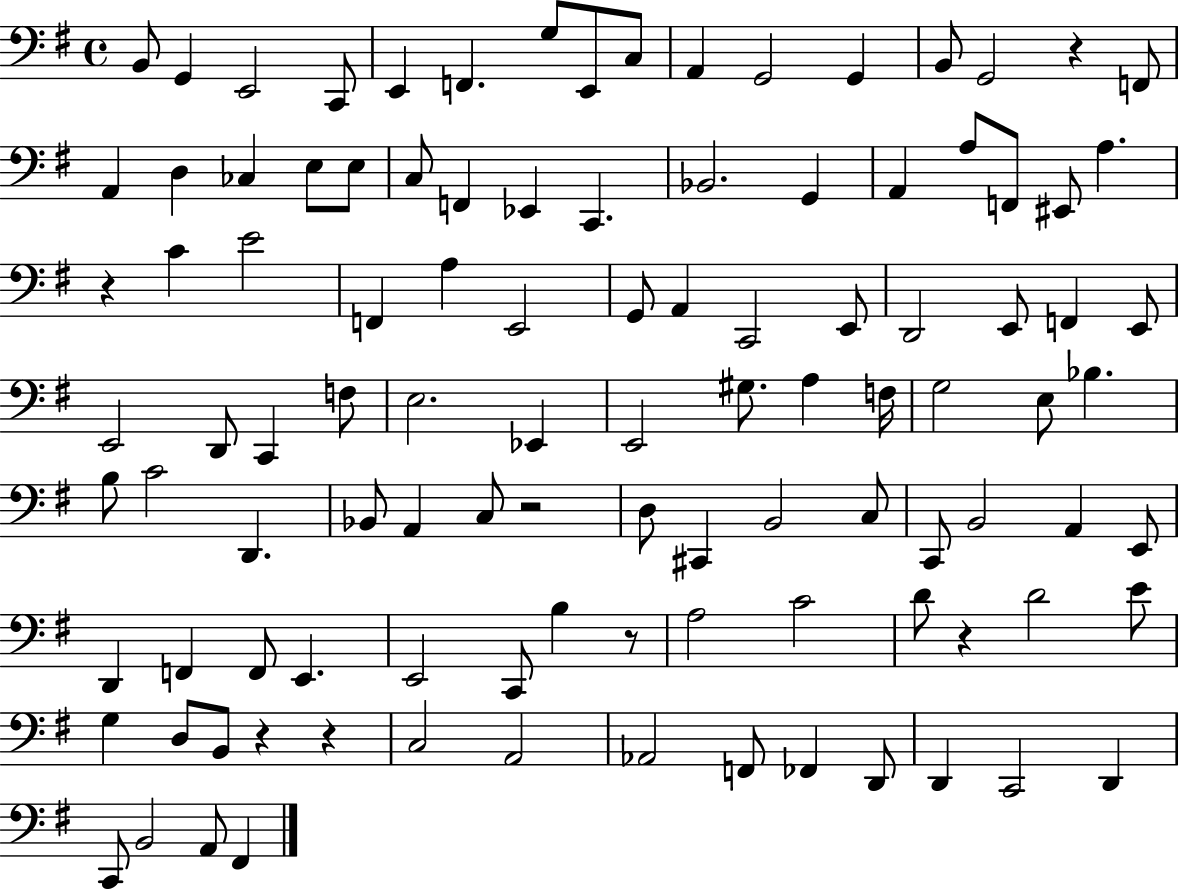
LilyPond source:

{
  \clef bass
  \time 4/4
  \defaultTimeSignature
  \key g \major
  b,8 g,4 e,2 c,8 | e,4 f,4. g8 e,8 c8 | a,4 g,2 g,4 | b,8 g,2 r4 f,8 | \break a,4 d4 ces4 e8 e8 | c8 f,4 ees,4 c,4. | bes,2. g,4 | a,4 a8 f,8 eis,8 a4. | \break r4 c'4 e'2 | f,4 a4 e,2 | g,8 a,4 c,2 e,8 | d,2 e,8 f,4 e,8 | \break e,2 d,8 c,4 f8 | e2. ees,4 | e,2 gis8. a4 f16 | g2 e8 bes4. | \break b8 c'2 d,4. | bes,8 a,4 c8 r2 | d8 cis,4 b,2 c8 | c,8 b,2 a,4 e,8 | \break d,4 f,4 f,8 e,4. | e,2 c,8 b4 r8 | a2 c'2 | d'8 r4 d'2 e'8 | \break g4 d8 b,8 r4 r4 | c2 a,2 | aes,2 f,8 fes,4 d,8 | d,4 c,2 d,4 | \break c,8 b,2 a,8 fis,4 | \bar "|."
}